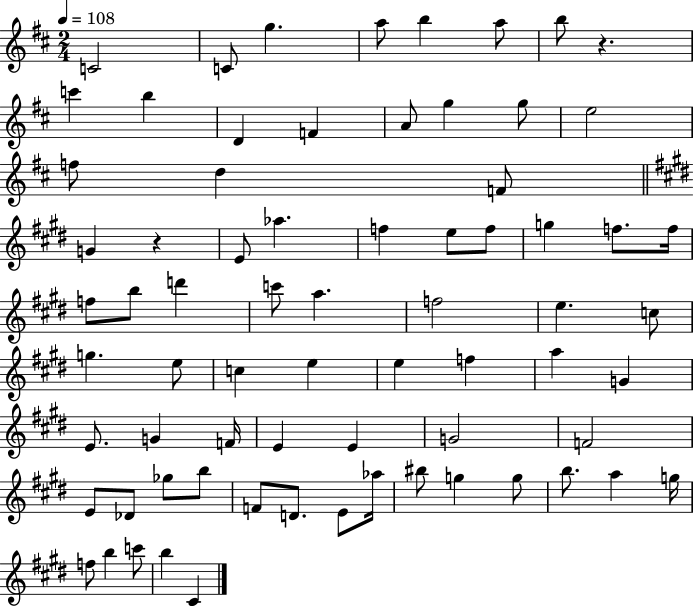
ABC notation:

X:1
T:
M:2/4
L:1/8
Q:1/4=108
K:D
=C4 | =C g3 | a b2 a | b z3 |
=c'2 b2 | D2 =F2 | A g2 g | e4 |
=f d2 =F ||
K:E
=G2 z2 | E _a3 | =f2 e =f | =g2 =f3/2 =f/2 |
=f b =d'2 | =c' a3 | =f4 | e3 =c |
=g3 e | =c2 e2 | e2 =f2 | a2 =G2 |
E3/2 =G2 =F/2 | E2 E2 | =G4 | =F4 |
E _D _g b | =F =D3/2 E _a/2 | ^b =g2 =g | b3/2 a2 =g/2 |
=f b2 =c' | b2 C2 |]